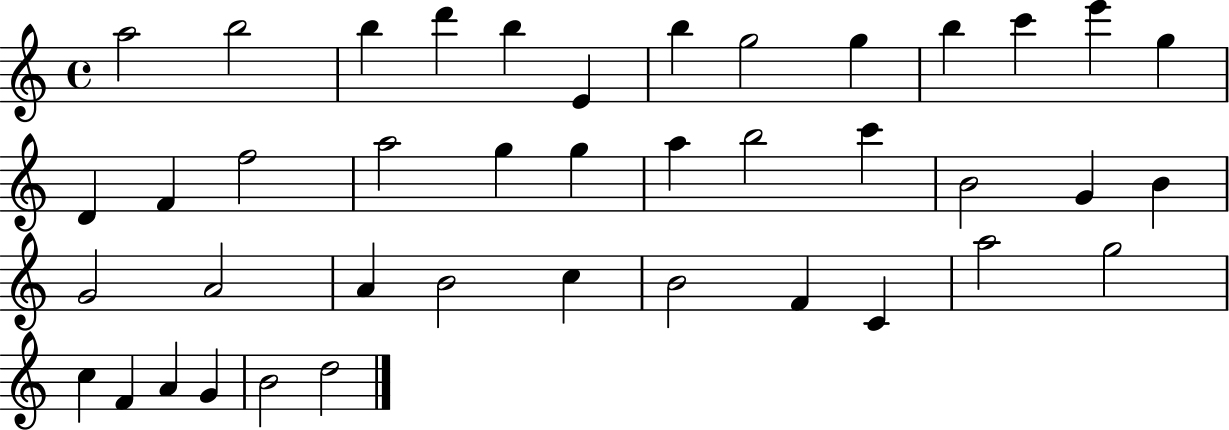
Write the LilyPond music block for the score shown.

{
  \clef treble
  \time 4/4
  \defaultTimeSignature
  \key c \major
  a''2 b''2 | b''4 d'''4 b''4 e'4 | b''4 g''2 g''4 | b''4 c'''4 e'''4 g''4 | \break d'4 f'4 f''2 | a''2 g''4 g''4 | a''4 b''2 c'''4 | b'2 g'4 b'4 | \break g'2 a'2 | a'4 b'2 c''4 | b'2 f'4 c'4 | a''2 g''2 | \break c''4 f'4 a'4 g'4 | b'2 d''2 | \bar "|."
}